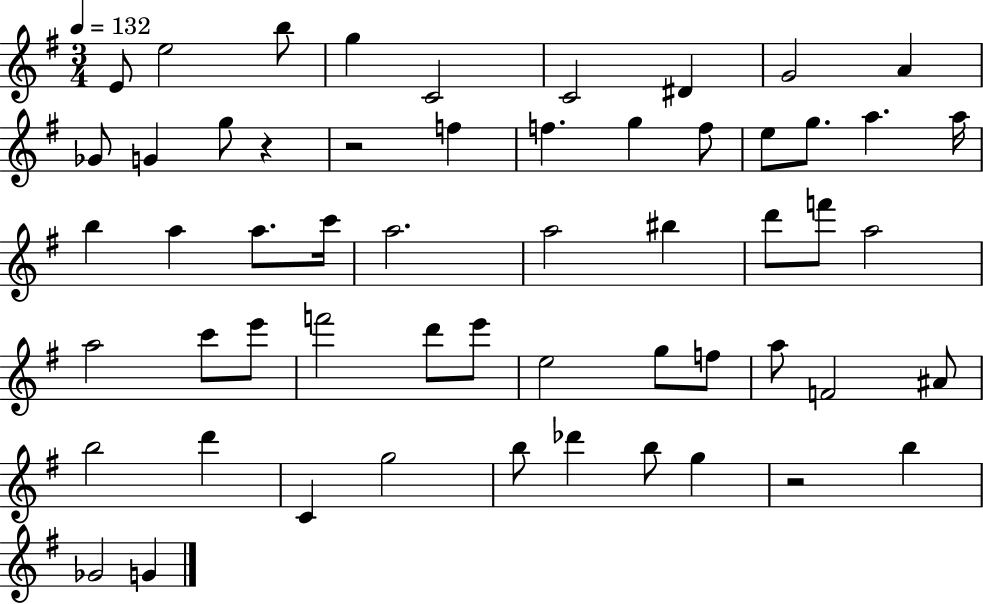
E4/e E5/h B5/e G5/q C4/h C4/h D#4/q G4/h A4/q Gb4/e G4/q G5/e R/q R/h F5/q F5/q. G5/q F5/e E5/e G5/e. A5/q. A5/s B5/q A5/q A5/e. C6/s A5/h. A5/h B#5/q D6/e F6/e A5/h A5/h C6/e E6/e F6/h D6/e E6/e E5/h G5/e F5/e A5/e F4/h A#4/e B5/h D6/q C4/q G5/h B5/e Db6/q B5/e G5/q R/h B5/q Gb4/h G4/q